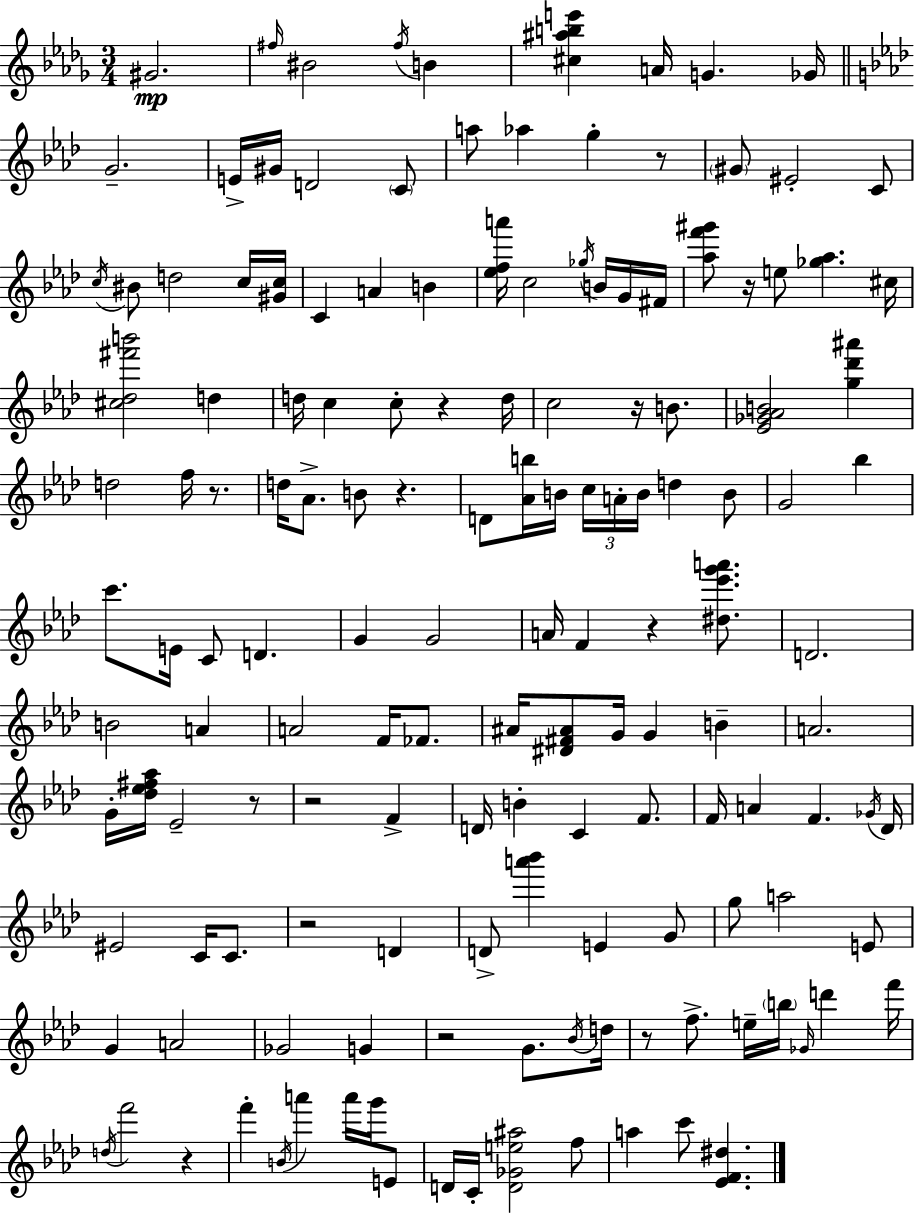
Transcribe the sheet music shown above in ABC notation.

X:1
T:
M:3/4
L:1/8
K:Bbm
!mp!^G6 | {^f/2} ^B4 {/^f/2} =B2 | [^c^a=b=e']2 =A/2 =G3 _G/2 ||
K:Ab
!tenuto!G6 | !accent!=E/2 ^G/2 =D4 C | =a _a2 .g2 z | ^G .^E4 C |
{/c/2} ^B =d4 c/2 [^Gc]/2 | C2 =A2 =B2 | [ef=a']/2 c4 {/_g/2} =B/2 =G/2 ^F/2 | [af'^g'] z/2 =e [_ga]3 ^c/2 |
[^cd^f'=b']4 =d2 | =d/2 c2 .c z2 =d/2 | c4 z/2 =B3/2 | [E_GA=B]4 [=gd'^a']2 |
=d4 f/2 z3/2 | =d/2 !accent!A3/2 =B z3 | =D [A=b]/2 =B/2 (3c/2 .=A/2 =B/2 =d2 =B | G4 b2 |
c'3/2 =E/2 C =D3 | G2 G4 | =A/2 F2 z2 [^de'g'=a']3/2 | =D6 |
=B4 =A2 | =A4 F/2 _F3/2 | ^A/2 [^D^F^A] G/2 G2 !tenuto!=B2 | =A6 |
.G/2 [de^fa]/2 !tenuto!E4 z | z4 !accent!F2 | =D/2 .=B2 C2 F3/2 | F/2 =A2 F3 {/_G/2} D/2 |
^E4 C/2 C3/2 | z4 =D2 | !accent!=D [=a'b']2 =E2 G | g =a4 =E |
G2 =A4 | _G4 =G2 | z4 G3/2 {/B/2} =d/2 | z !accent!f3/2 !tenuto!=e/2 =b/2 {_G/2} =d'2 f'/2 |
{/=d/2} f'4 z2 | .f'2 {/=B/2} =a'2 =a'/2 g'/2 =E | =D/2 .C/2 [=D_G=e^a]4 f | =a2 c' [EF^d]3 |]